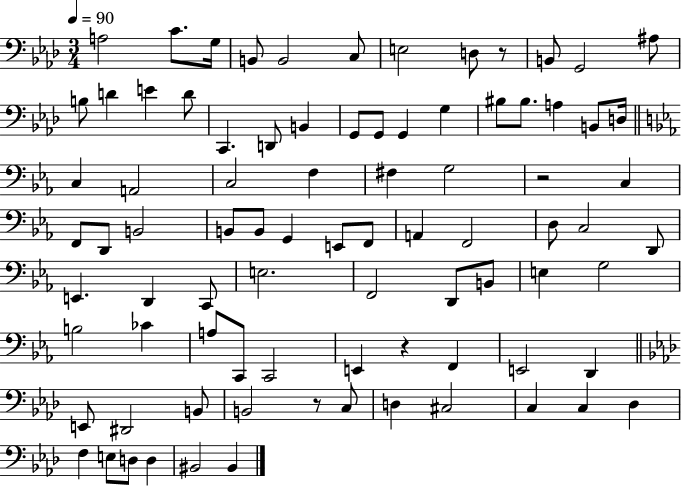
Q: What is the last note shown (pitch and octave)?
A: B#2